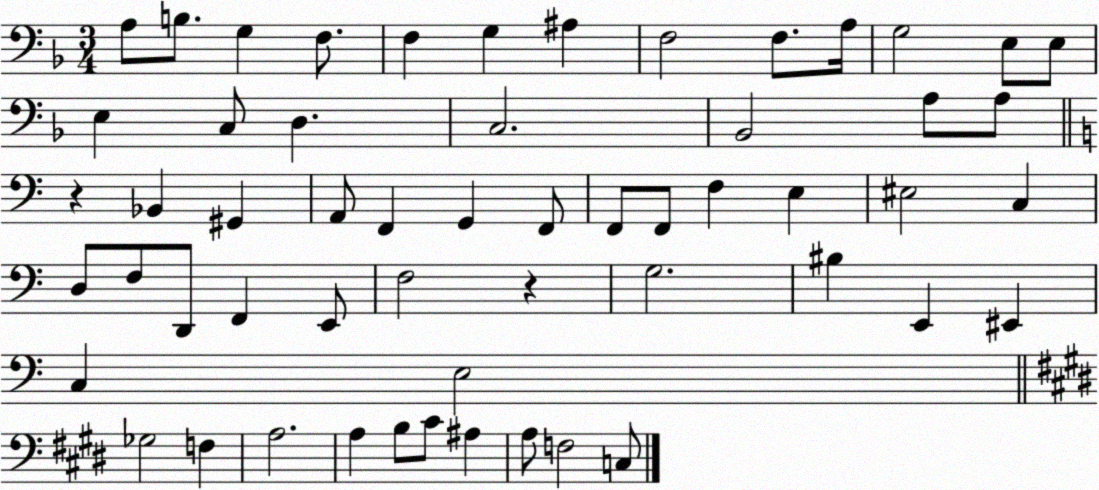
X:1
T:
M:3/4
L:1/8
K:F clef=bass
A, =B,3/2 G,2 F,3/2 | F,2 G,2 ^A,2 | F,4 F,3/2 A,/2 | G,4 E, E, |
E,2 C, D,3 | C,6 | B,,4 A, A, ||
K:C clef=bass
z2 _B,,2 ^G,,2 | A,, F,,2 G,,2 F,, | F,, F,, F,2 E,2 | ^E,4 C,2 |
D, F, D,, F,,2 E,, | F,4 z2 | G,6 | ^B,2 E,,2 ^E,,2 |
C,2 E,4 ||
K:E clef=bass
_G,4 =F,2 | A,6 | A,2 B, C ^A,2 | A, =F,4 =C, |]